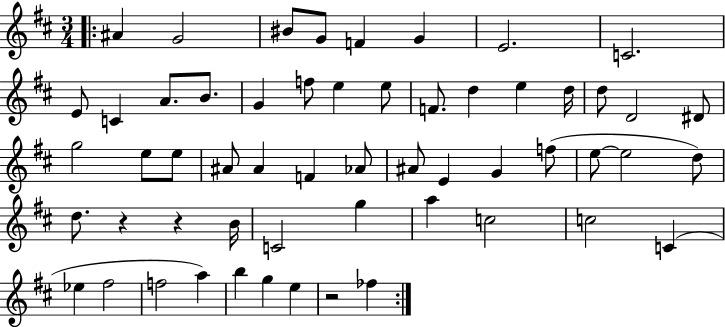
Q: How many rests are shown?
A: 3